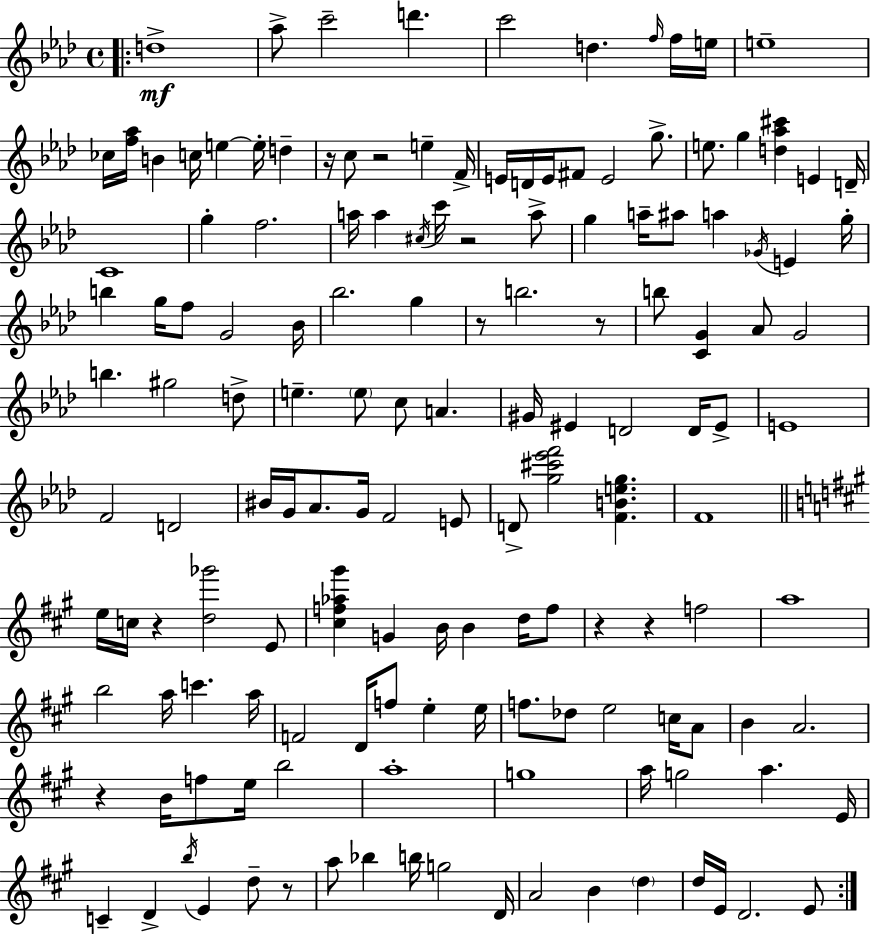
D5/w Ab5/e C6/h D6/q. C6/h D5/q. {F5/s} F5/s E5/s E5/w Cb5/s [F5,Ab5]/s B4/q C5/s E5/q E5/s D5/q R/s C5/e R/h E5/q F4/s E4/s D4/s E4/s F#4/e E4/h G5/e. E5/e. G5/q [D5,Ab5,C#6]/q E4/q D4/s C4/w G5/q F5/h. A5/s A5/q {C#5/s} C6/s R/h A5/e G5/q A5/s A#5/e A5/q {Gb4/s} E4/q G5/s B5/q G5/s F5/e G4/h Bb4/s Bb5/h. G5/q R/e B5/h. R/e B5/e [C4,G4]/q Ab4/e G4/h B5/q. G#5/h D5/e E5/q. E5/e C5/e A4/q. G#4/s E#4/q D4/h D4/s E#4/e E4/w F4/h D4/h B#4/s G4/s Ab4/e. G4/s F4/h E4/e D4/e [G5,C#6,Eb6,F6]/h [F4,B4,E5,G5]/q. F4/w E5/s C5/s R/q [D5,Gb6]/h E4/e [C#5,F5,Ab5,G#6]/q G4/q B4/s B4/q D5/s F5/e R/q R/q F5/h A5/w B5/h A5/s C6/q. A5/s F4/h D4/s F5/e E5/q E5/s F5/e. Db5/e E5/h C5/s A4/e B4/q A4/h. R/q B4/s F5/e E5/s B5/h A5/w G5/w A5/s G5/h A5/q. E4/s C4/q D4/q {B5/s} E4/q D5/e R/e A5/e Bb5/q B5/s G5/h D4/s A4/h B4/q D5/q D5/s E4/s D4/h. E4/e